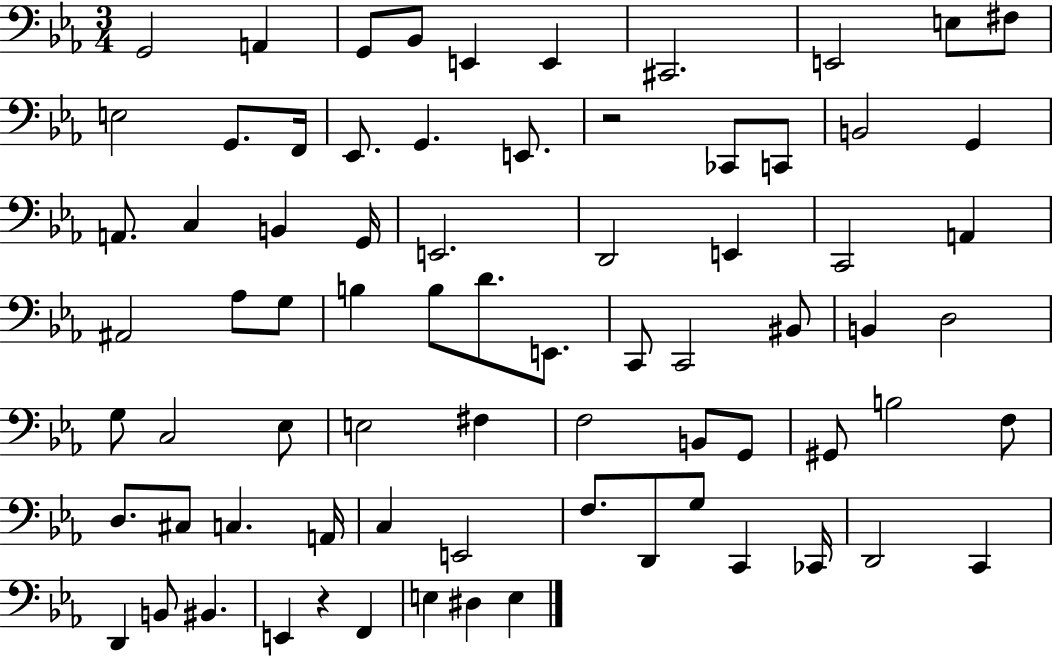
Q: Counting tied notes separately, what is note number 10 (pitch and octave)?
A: F#3